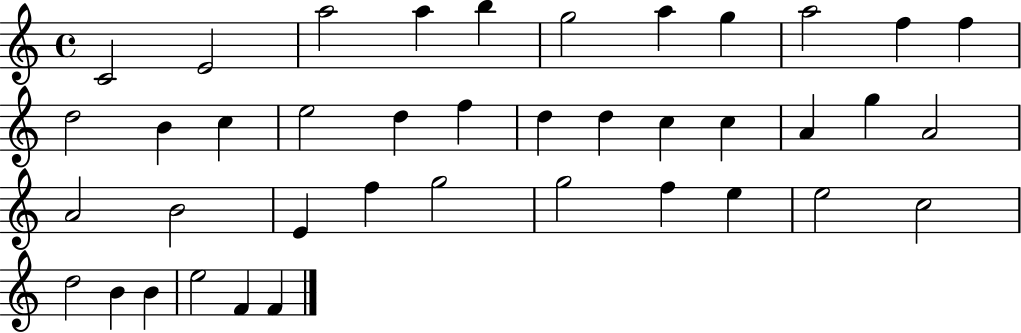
X:1
T:
M:C
L:1/8
K:C
C4 E4 | a4 a2 b2 | g4 a2 g2 | a4 f2 f2 |
d4 B2 c2 | e4 d2 f2 | d2 d2 c2 c2 | A2 g2 A4 |
A4 B4 | E2 f2 g4 | g4 f2 e2 | e4 c4 |
d4 B2 B2 | e4 F2 F2 |]